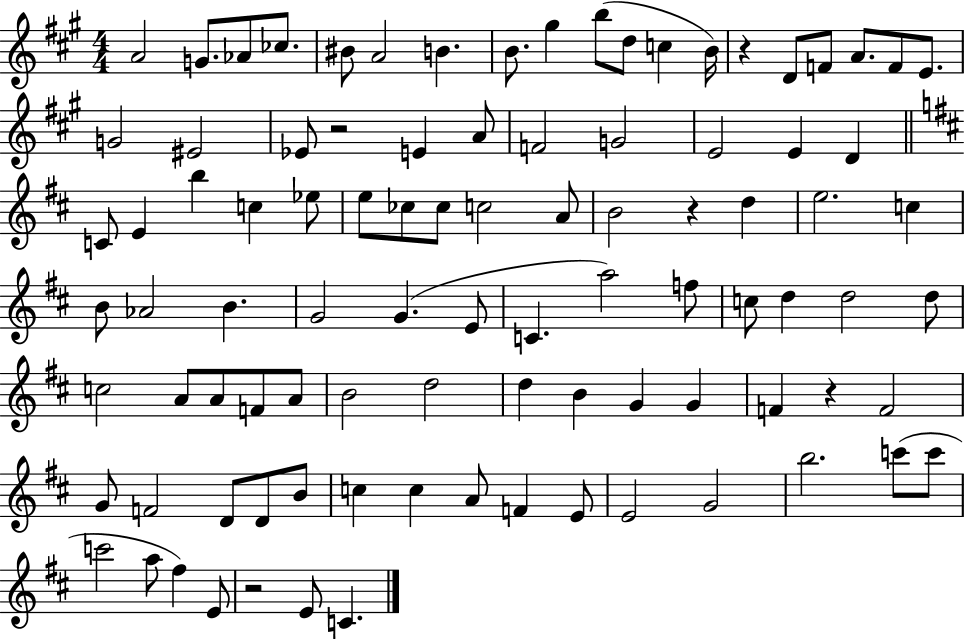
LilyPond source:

{
  \clef treble
  \numericTimeSignature
  \time 4/4
  \key a \major
  a'2 g'8. aes'8 ces''8. | bis'8 a'2 b'4. | b'8. gis''4 b''8( d''8 c''4 b'16) | r4 d'8 f'8 a'8. f'8 e'8. | \break g'2 eis'2 | ees'8 r2 e'4 a'8 | f'2 g'2 | e'2 e'4 d'4 | \break \bar "||" \break \key b \minor c'8 e'4 b''4 c''4 ees''8 | e''8 ces''8 ces''8 c''2 a'8 | b'2 r4 d''4 | e''2. c''4 | \break b'8 aes'2 b'4. | g'2 g'4.( e'8 | c'4. a''2) f''8 | c''8 d''4 d''2 d''8 | \break c''2 a'8 a'8 f'8 a'8 | b'2 d''2 | d''4 b'4 g'4 g'4 | f'4 r4 f'2 | \break g'8 f'2 d'8 d'8 b'8 | c''4 c''4 a'8 f'4 e'8 | e'2 g'2 | b''2. c'''8( c'''8 | \break c'''2 a''8 fis''4) e'8 | r2 e'8 c'4. | \bar "|."
}